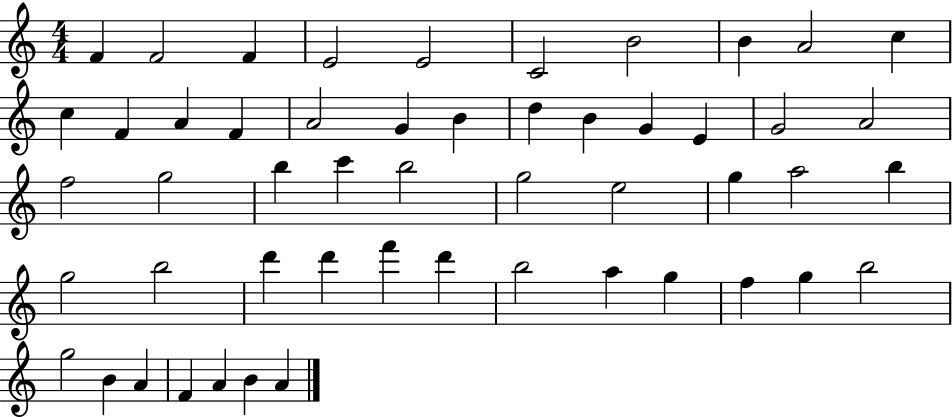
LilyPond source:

{
  \clef treble
  \numericTimeSignature
  \time 4/4
  \key c \major
  f'4 f'2 f'4 | e'2 e'2 | c'2 b'2 | b'4 a'2 c''4 | \break c''4 f'4 a'4 f'4 | a'2 g'4 b'4 | d''4 b'4 g'4 e'4 | g'2 a'2 | \break f''2 g''2 | b''4 c'''4 b''2 | g''2 e''2 | g''4 a''2 b''4 | \break g''2 b''2 | d'''4 d'''4 f'''4 d'''4 | b''2 a''4 g''4 | f''4 g''4 b''2 | \break g''2 b'4 a'4 | f'4 a'4 b'4 a'4 | \bar "|."
}